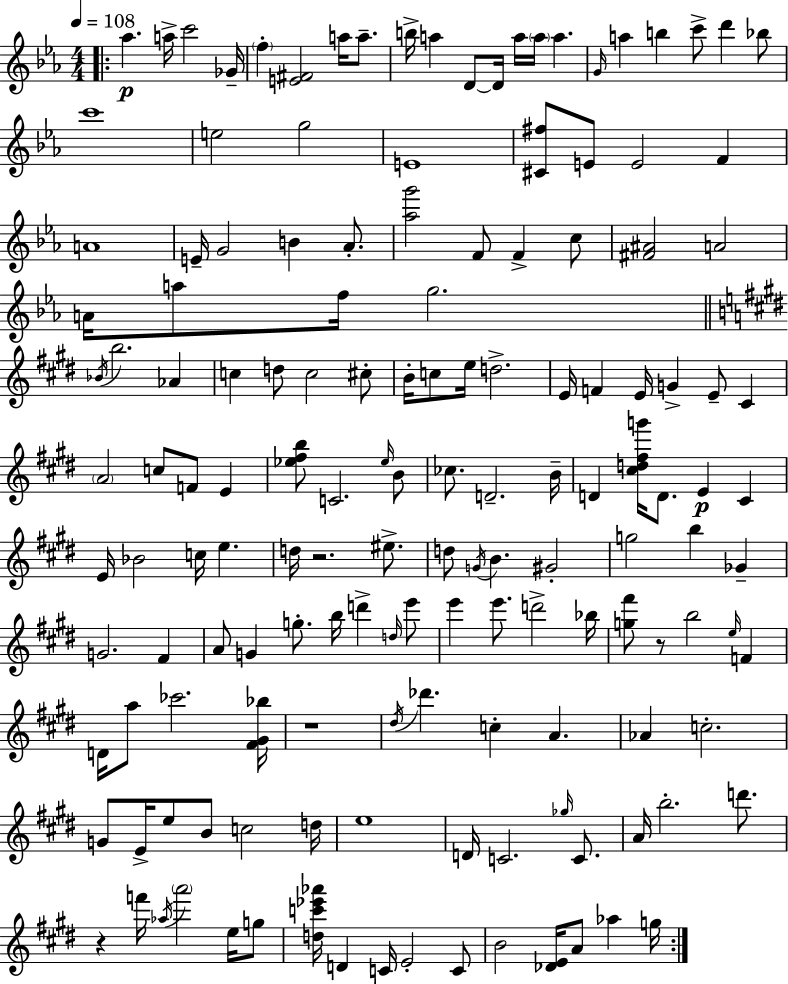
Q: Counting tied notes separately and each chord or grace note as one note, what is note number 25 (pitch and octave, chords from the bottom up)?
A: E4